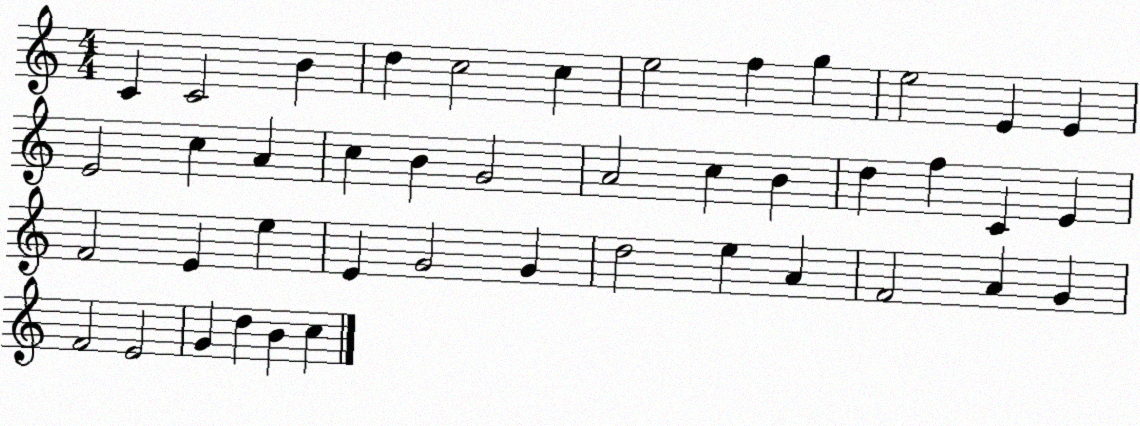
X:1
T:
M:4/4
L:1/8
K:C
C2 C4 B2 | d2 c4 c2 | e4 f2 g2 | e4 E2 E2 |
E4 c2 A2 | c2 B2 G4 | A4 c2 B2 | d2 f2 C2 E2 |
F4 E2 e2 | E2 G4 G2 | d4 e2 A2 | F4 A2 G2 |
F4 E4 | G2 d2 B2 c2 |]